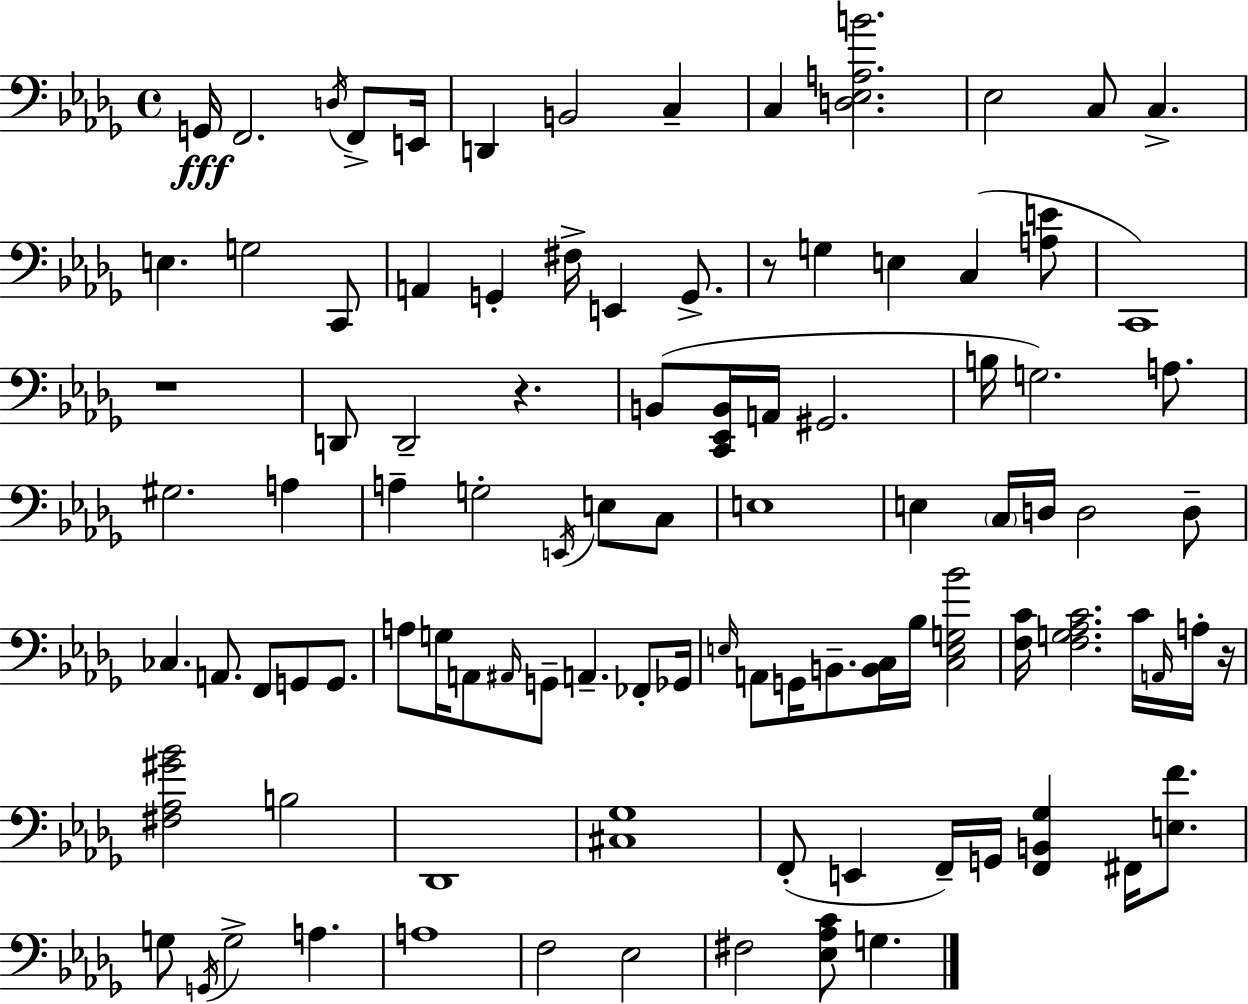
G2/s F2/h. {D3/s} F2/e E2/s D2/q B2/h C3/q C3/q [D3,Eb3,A3,B4]/h. Eb3/h C3/e C3/q. E3/q. G3/h C2/e A2/q G2/q F#3/s E2/q G2/e. R/e G3/q E3/q C3/q [A3,E4]/e C2/w R/w D2/e D2/h R/q. B2/e [C2,Eb2,B2]/s A2/s G#2/h. B3/s G3/h. A3/e. G#3/h. A3/q A3/q G3/h {E2/s} E3/e C3/e E3/w E3/q C3/s D3/s D3/h D3/e Cb3/q. A2/e. F2/e G2/e G2/e. A3/e G3/s A2/e {A#2/s} G2/e A2/q. Fb2/e Gb2/s {E3/s} A2/e G2/s B2/e. [B2,C3]/s Bb3/s [C3,E3,G3,Bb4]/h [F3,C4]/s [F3,G3,Ab3,C4]/h. C4/s {A2/s} A3/s R/s [F#3,Ab3,G#4,Bb4]/h B3/h Db2/w [C#3,Gb3]/w F2/e E2/q F2/s G2/s [F2,B2,Gb3]/q F#2/s [E3,F4]/e. G3/e {G2/s} G3/h A3/q. A3/w F3/h Eb3/h F#3/h [Eb3,Ab3,C4]/e G3/q.